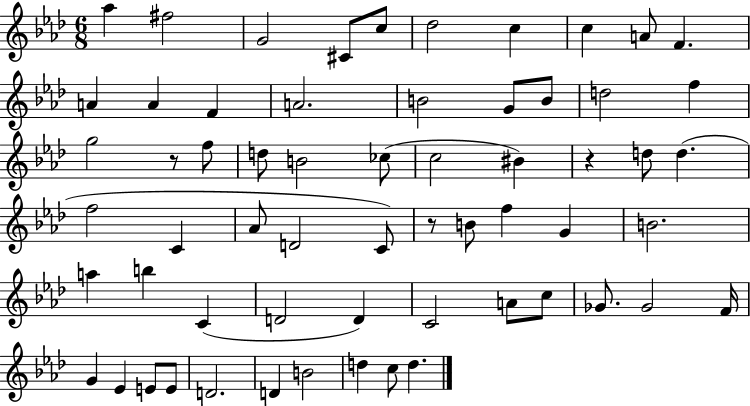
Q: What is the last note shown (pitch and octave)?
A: D5